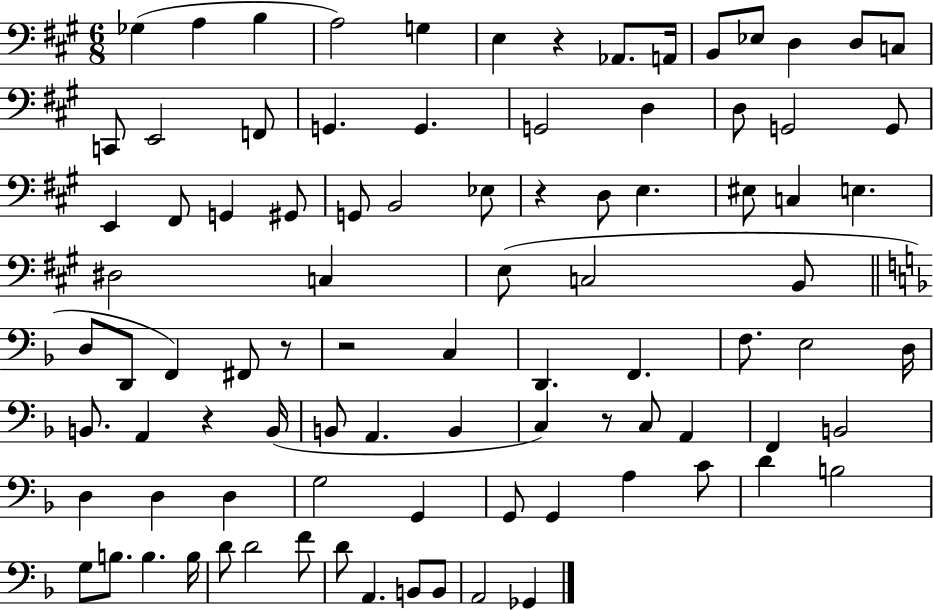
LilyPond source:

{
  \clef bass
  \numericTimeSignature
  \time 6/8
  \key a \major
  ges4( a4 b4 | a2) g4 | e4 r4 aes,8. a,16 | b,8 ees8 d4 d8 c8 | \break c,8 e,2 f,8 | g,4. g,4. | g,2 d4 | d8 g,2 g,8 | \break e,4 fis,8 g,4 gis,8 | g,8 b,2 ees8 | r4 d8 e4. | eis8 c4 e4. | \break dis2 c4 | e8( c2 b,8 | \bar "||" \break \key d \minor d8 d,8 f,4) fis,8 r8 | r2 c4 | d,4. f,4. | f8. e2 d16 | \break b,8. a,4 r4 b,16( | b,8 a,4. b,4 | c4) r8 c8 a,4 | f,4 b,2 | \break d4 d4 d4 | g2 g,4 | g,8 g,4 a4 c'8 | d'4 b2 | \break g8 b8. b4. b16 | d'8 d'2 f'8 | d'8 a,4. b,8 b,8 | a,2 ges,4 | \break \bar "|."
}